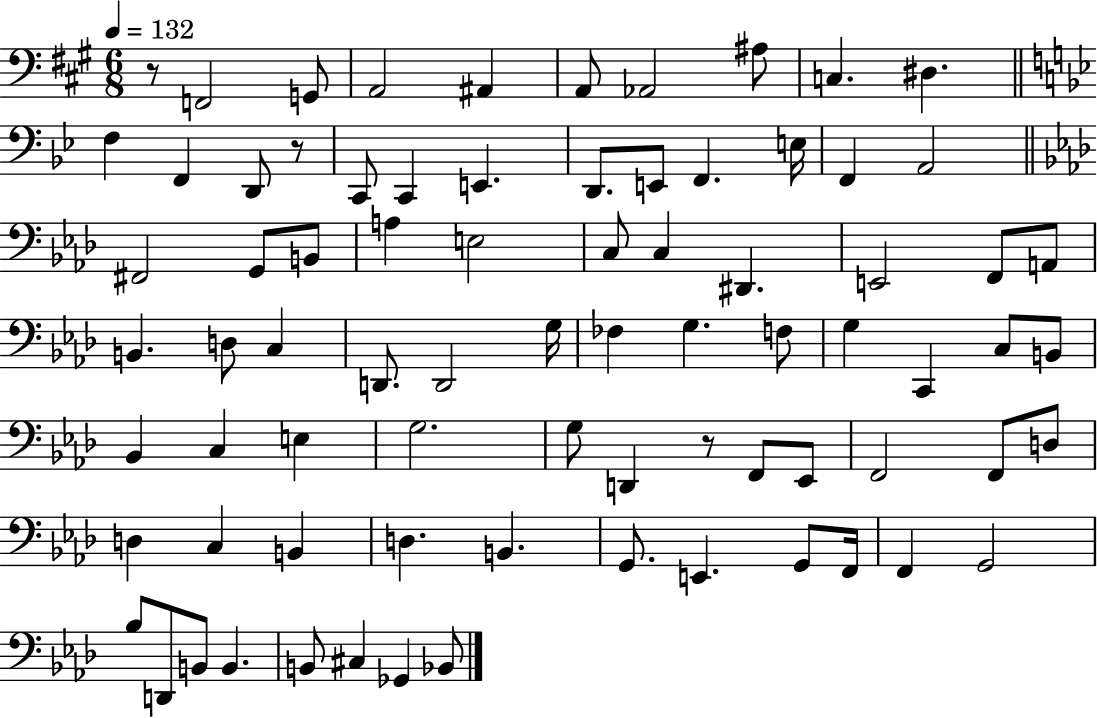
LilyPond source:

{
  \clef bass
  \numericTimeSignature
  \time 6/8
  \key a \major
  \tempo 4 = 132
  r8 f,2 g,8 | a,2 ais,4 | a,8 aes,2 ais8 | c4. dis4. | \break \bar "||" \break \key bes \major f4 f,4 d,8 r8 | c,8 c,4 e,4. | d,8. e,8 f,4. e16 | f,4 a,2 | \break \bar "||" \break \key aes \major fis,2 g,8 b,8 | a4 e2 | c8 c4 dis,4. | e,2 f,8 a,8 | \break b,4. d8 c4 | d,8. d,2 g16 | fes4 g4. f8 | g4 c,4 c8 b,8 | \break bes,4 c4 e4 | g2. | g8 d,4 r8 f,8 ees,8 | f,2 f,8 d8 | \break d4 c4 b,4 | d4. b,4. | g,8. e,4. g,8 f,16 | f,4 g,2 | \break bes8 d,8 b,8 b,4. | b,8 cis4 ges,4 bes,8 | \bar "|."
}